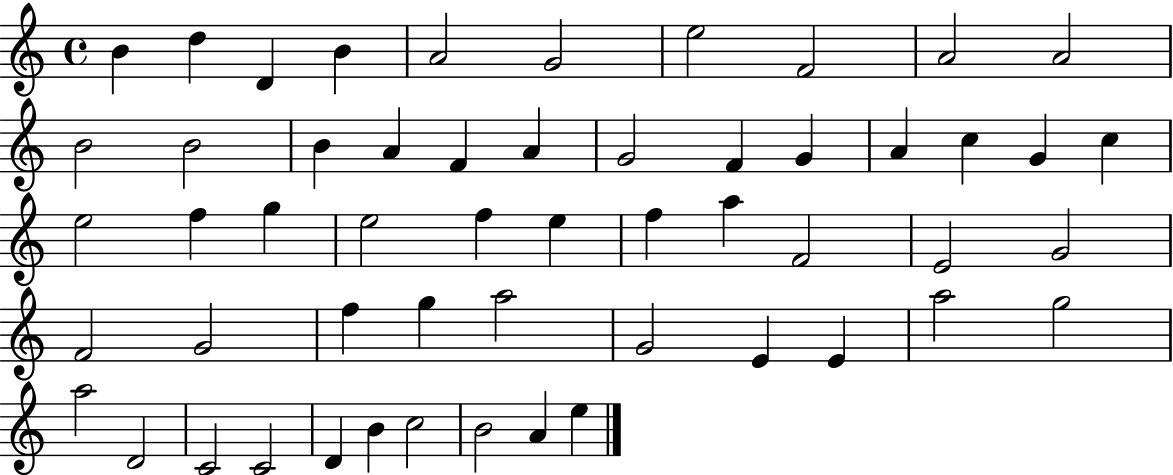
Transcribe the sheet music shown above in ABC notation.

X:1
T:
M:C
L:1/8
K:C
B2 d2 D2 B2 | A4 G4 | e4 F4 | A4 A4 |
B4 B4 | B2 A2 F2 A2 | G4 F2 G2 | A2 c2 G2 c2 |
e4 f2 g2 | e4 f2 e2 | f2 a2 F4 | E4 G4 |
F4 G4 | f2 g2 a4 | G4 E2 E2 | a4 g4 |
a4 D4 | C4 C4 | D2 B2 c4 | B4 A2 e2 |]